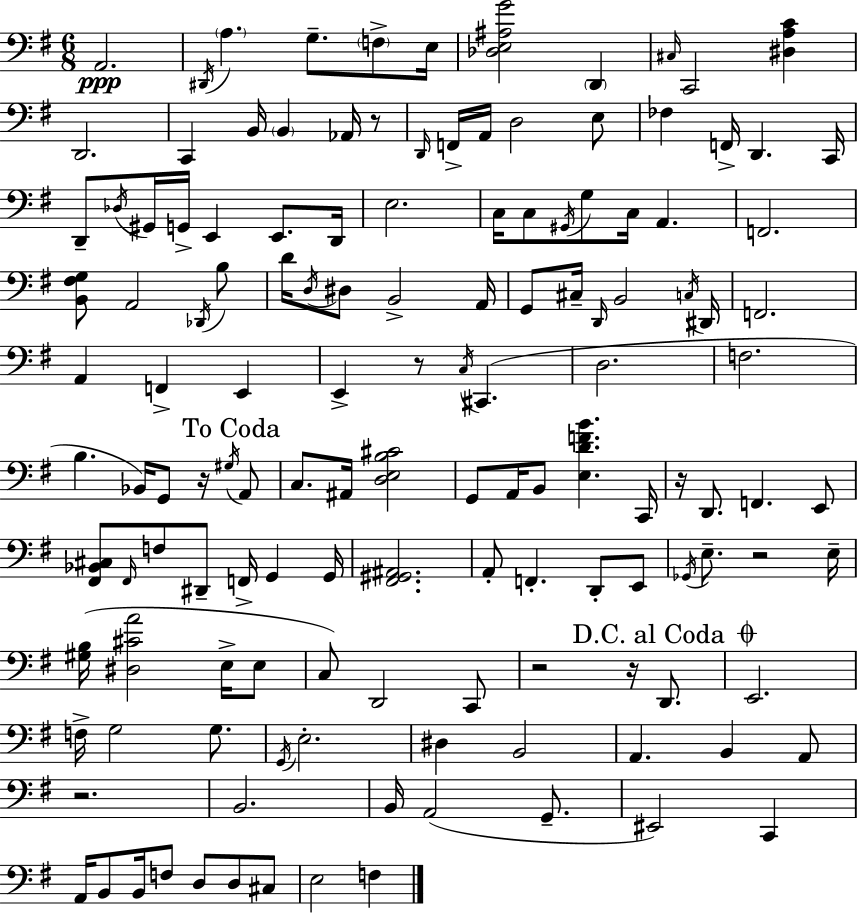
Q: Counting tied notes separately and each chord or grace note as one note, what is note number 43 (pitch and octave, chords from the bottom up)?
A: Db2